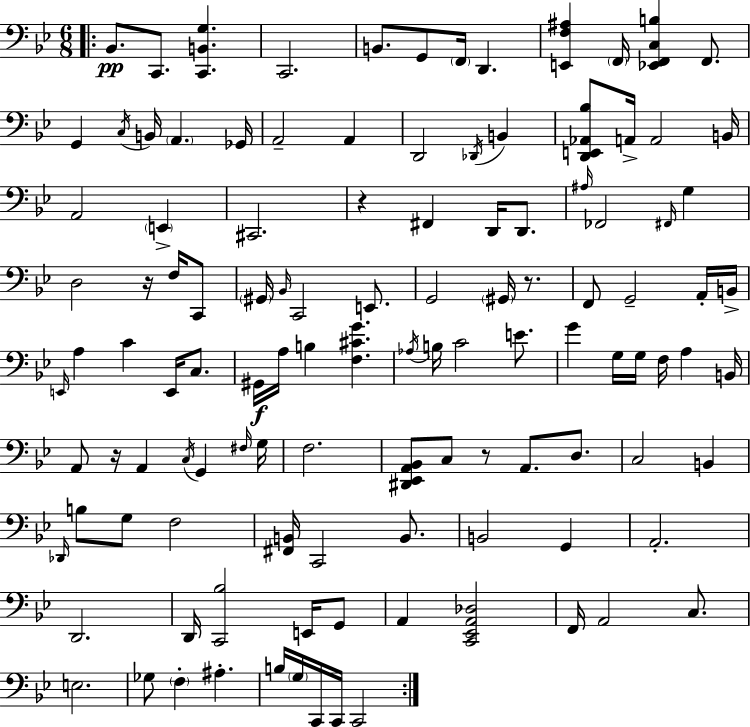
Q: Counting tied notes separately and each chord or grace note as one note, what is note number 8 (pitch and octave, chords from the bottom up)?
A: D2